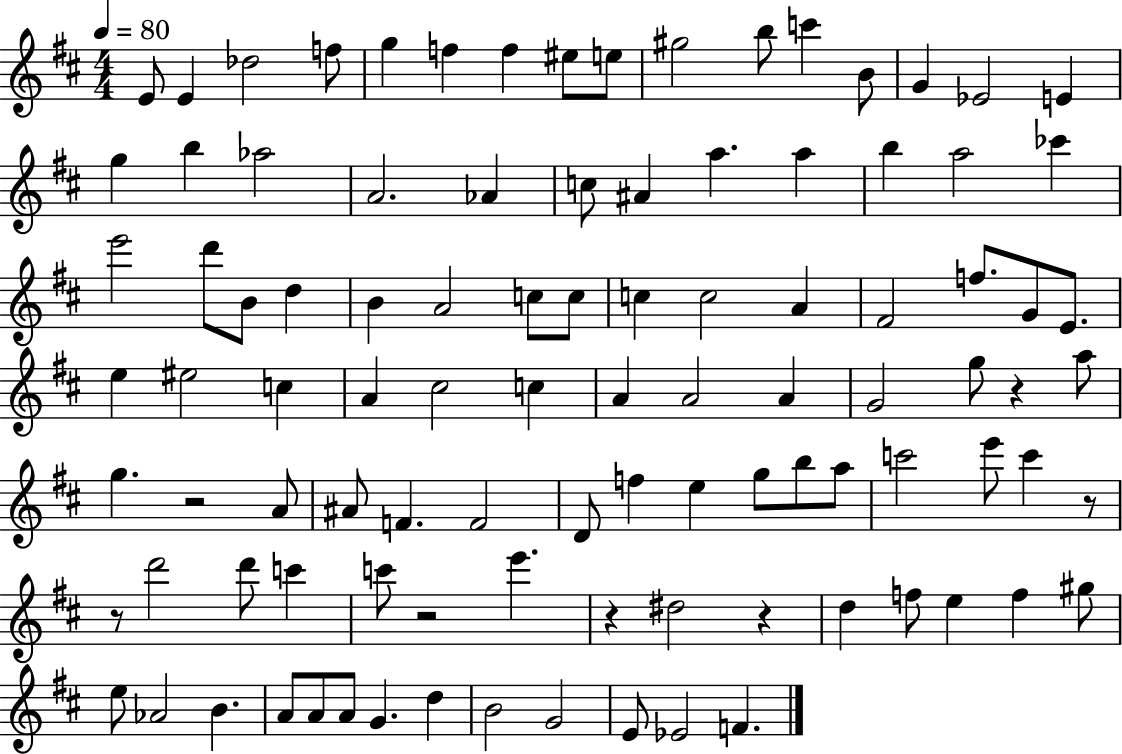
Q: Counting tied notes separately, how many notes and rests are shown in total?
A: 100